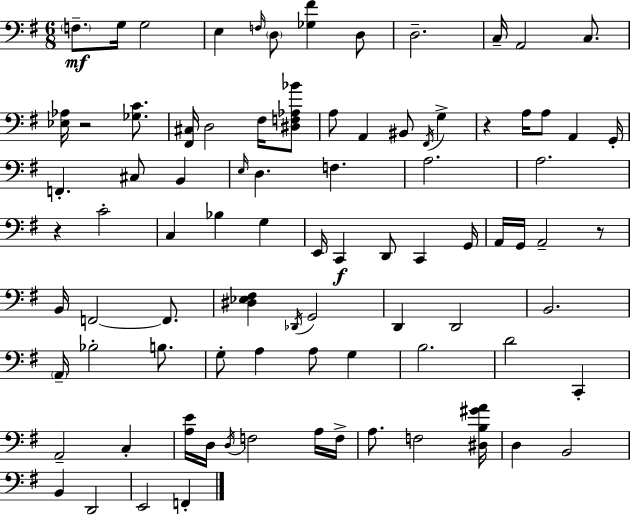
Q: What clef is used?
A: bass